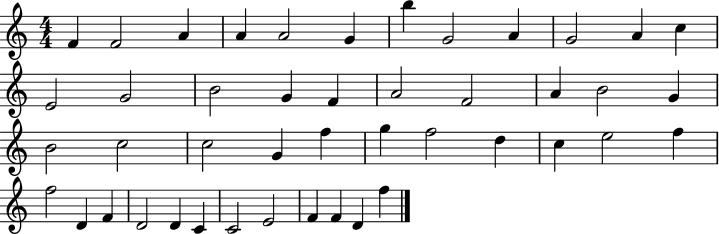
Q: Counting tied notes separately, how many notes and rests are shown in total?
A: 45